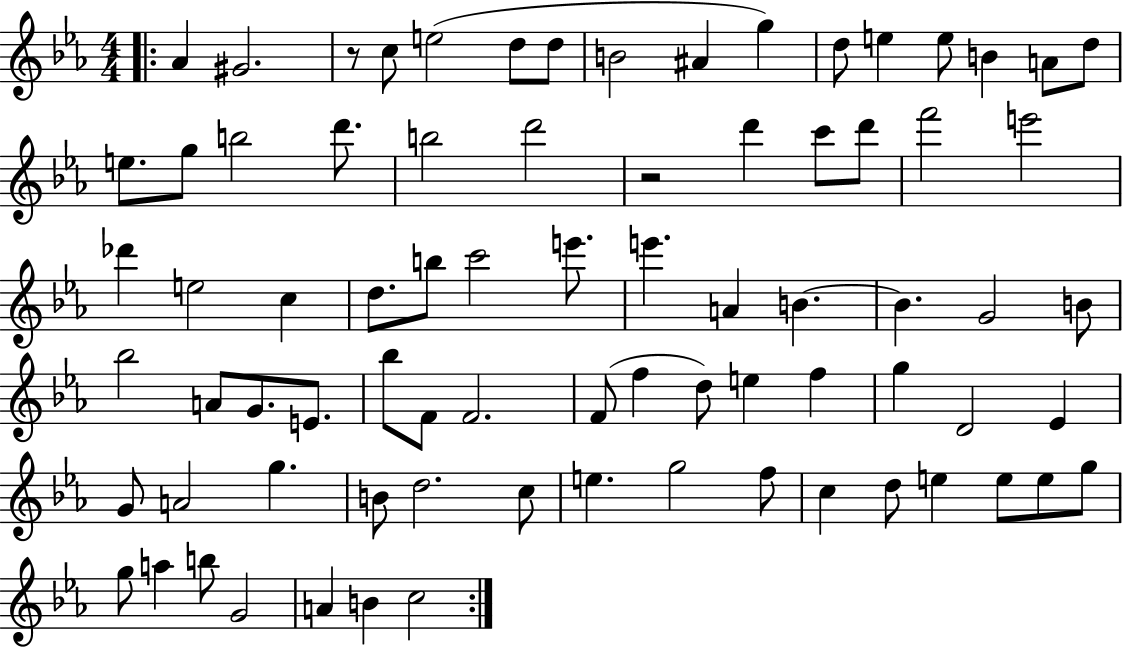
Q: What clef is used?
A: treble